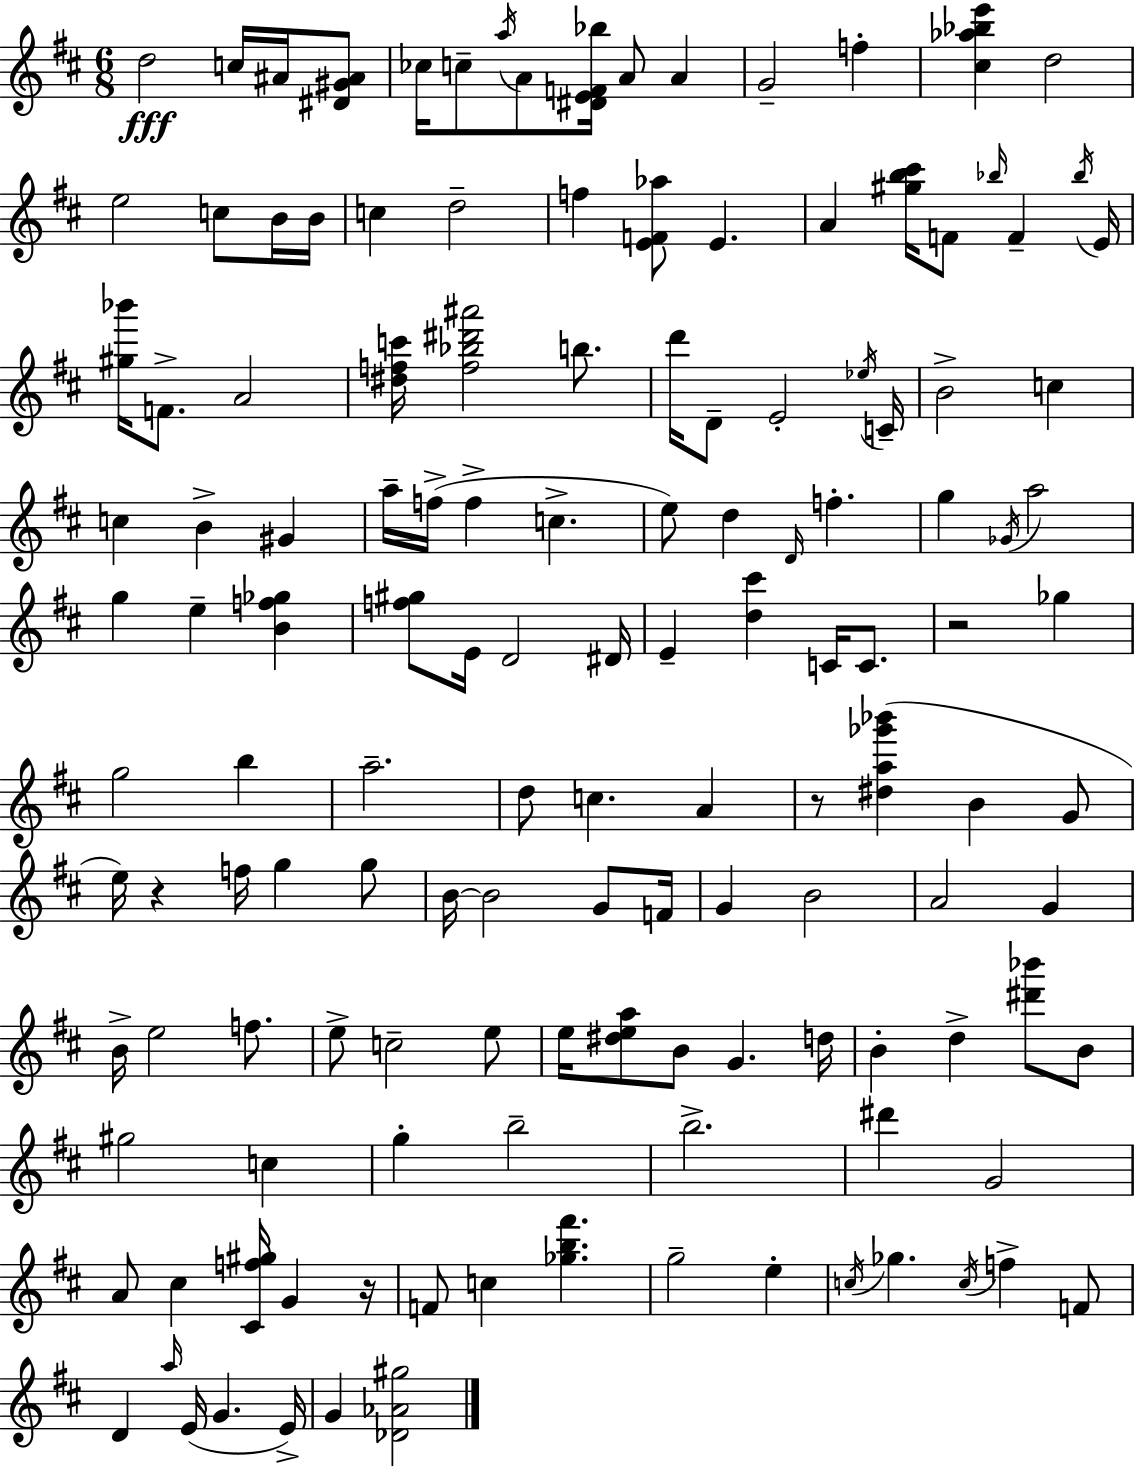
X:1
T:
M:6/8
L:1/8
K:D
!fff!d4 =c/2 ^A/2 [^D^G^A] | _c/2 !tenuto!=c {/a/2} A [^DE=F_b]/2 A A2 | !tenuto!G4 .=f2 | [c_a_be']2 d4 |
e4 =c B/2 B/2 | =c2 !tenuto!d4 | =f2 [E=F_a] E3 | A2 [^gbc']/2 =F {_b/2} !tenuto!=F2 {/_b/2} E/2 |
[^g_b']/2 !accent!=F3/2 A4 | [^d=f=c']/2 [=f_b^d'^a']4 =b3/2 | d'/2 !tenuto!D .E4 {/_e/2} !tenuto!=C/2 | !accent!B4 =c2 |
=c2 !accent!B2 ^G2 | !tenuto!a/2 (!accent!=f/2 !accent!=f2 !accent!=c3 | e) d2 {D/2} .=f3 | g2 {/_G/2} a4 |
g2 !tenuto!e2 [B=f_g]2 | [=f^g] E/2 D4 ^D/2 | !tenuto!E2 [dc']2 =C/2 =C3/2 | z4 _g2 |
g4 b2 | !tenuto!a6 | d =c3 A2 | z ([^da_g'_b']2 =B2 =G |
e/2) z2 =f/2 g2 g | B/2- B4 G =F/2 | G2 B4 | A4 G2 |
!accent!B/2 e4 =f3/2 | !accent!e !tenuto!=c4 e | e/2 [^dea] B G3 =d/2 | .B2 !accent!d2 [^d'_b'] =B |
^g4 =c2 | .g2 !tenuto!b4 | !accent!b6 | ^d'2 G4 |
A c2 [C=f^g]/2 =G2 z/2 | =F =c2 [_gb^f']3 | !tenuto!g4 .e2 | {/=c/2} _g3 {/=c/2} !accent!=f2 =F |
D2 {a/2} (E/2 G3 !accent!E/2) | G2 [_D_A^g]4 |]